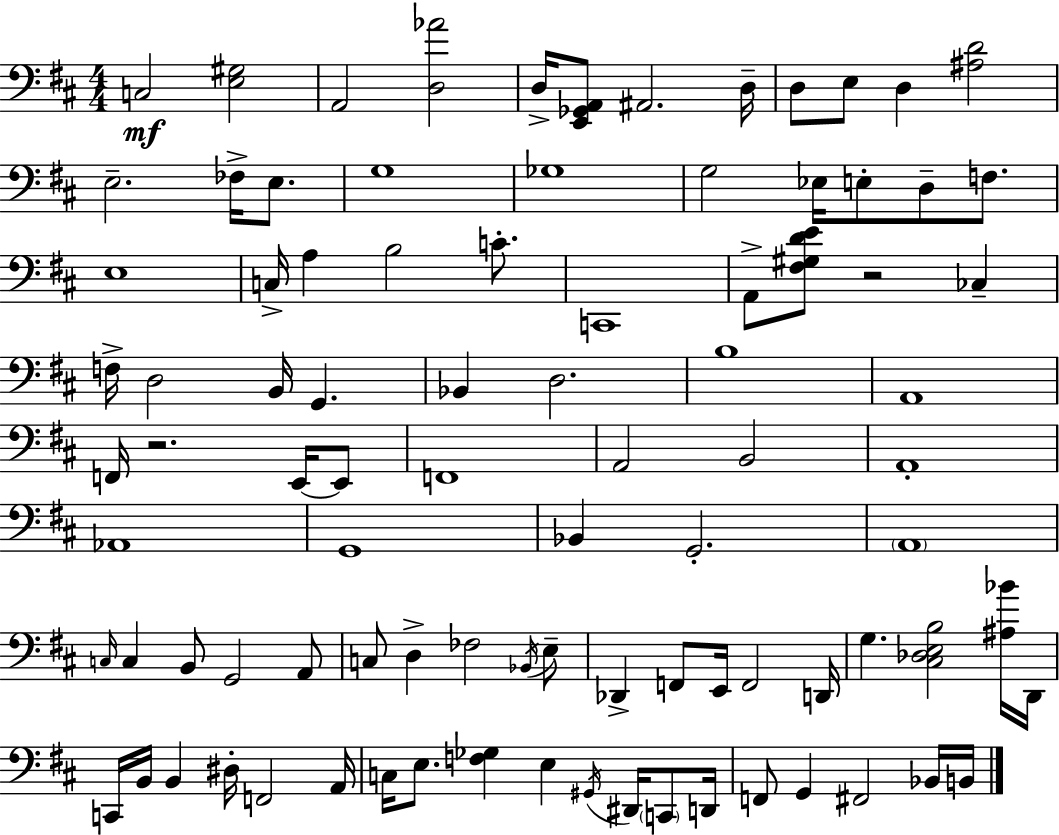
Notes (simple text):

C3/h [E3,G#3]/h A2/h [D3,Ab4]/h D3/s [E2,Gb2,A2]/e A#2/h. D3/s D3/e E3/e D3/q [A#3,D4]/h E3/h. Fb3/s E3/e. G3/w Gb3/w G3/h Eb3/s E3/e D3/e F3/e. E3/w C3/s A3/q B3/h C4/e. C2/w A2/e [F#3,G#3,D4,E4]/e R/h Cb3/q F3/s D3/h B2/s G2/q. Bb2/q D3/h. B3/w A2/w F2/s R/h. E2/s E2/e F2/w A2/h B2/h A2/w Ab2/w G2/w Bb2/q G2/h. A2/w {C3/s} C3/q B2/e G2/h A2/e C3/e D3/q Fb3/h {Bb2/s} E3/e Db2/q F2/e E2/s F2/h D2/s G3/q. [C#3,Db3,E3,B3]/h [A#3,Bb4]/s D2/s C2/s B2/s B2/q D#3/s F2/h A2/s C3/s E3/e. [F3,Gb3]/q E3/q {G#2/s} D#2/s C2/e D2/s F2/e G2/q F#2/h Bb2/s B2/s